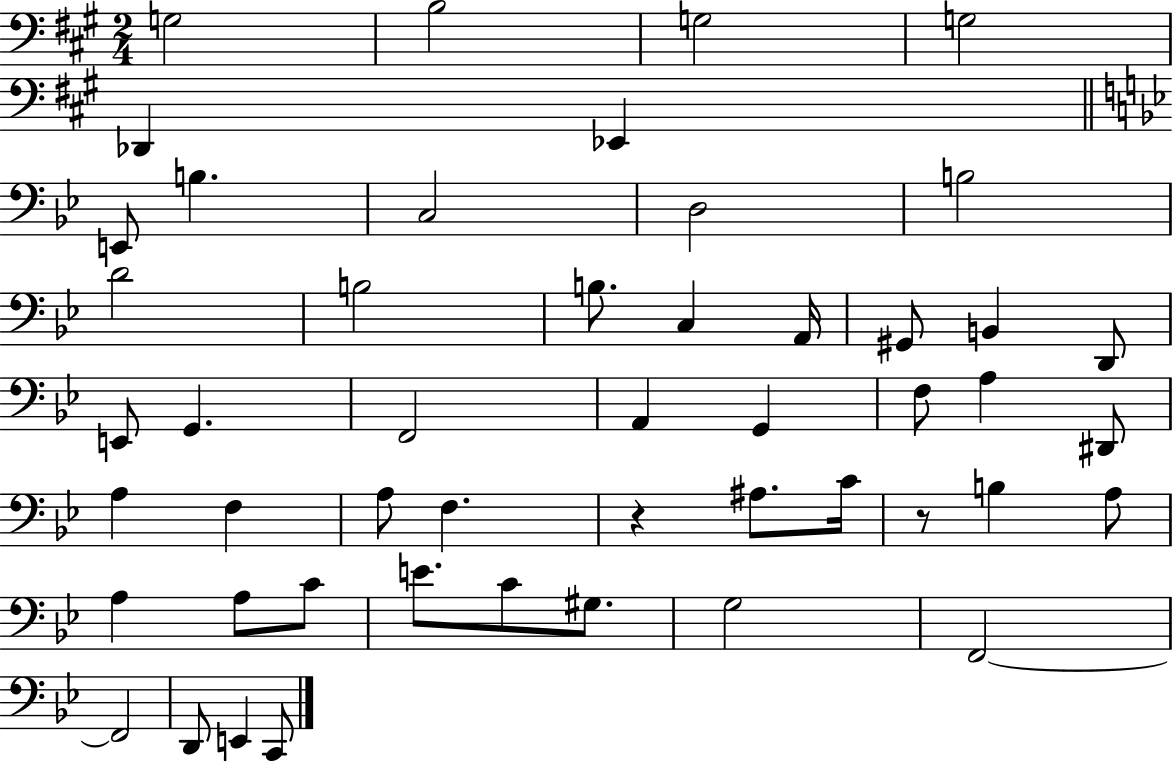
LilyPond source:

{
  \clef bass
  \numericTimeSignature
  \time 2/4
  \key a \major
  g2 | b2 | g2 | g2 | \break des,4 ees,4 | \bar "||" \break \key bes \major e,8 b4. | c2 | d2 | b2 | \break d'2 | b2 | b8. c4 a,16 | gis,8 b,4 d,8 | \break e,8 g,4. | f,2 | a,4 g,4 | f8 a4 dis,8 | \break a4 f4 | a8 f4. | r4 ais8. c'16 | r8 b4 a8 | \break a4 a8 c'8 | e'8. c'8 gis8. | g2 | f,2~ | \break f,2 | d,8 e,4 c,8 | \bar "|."
}